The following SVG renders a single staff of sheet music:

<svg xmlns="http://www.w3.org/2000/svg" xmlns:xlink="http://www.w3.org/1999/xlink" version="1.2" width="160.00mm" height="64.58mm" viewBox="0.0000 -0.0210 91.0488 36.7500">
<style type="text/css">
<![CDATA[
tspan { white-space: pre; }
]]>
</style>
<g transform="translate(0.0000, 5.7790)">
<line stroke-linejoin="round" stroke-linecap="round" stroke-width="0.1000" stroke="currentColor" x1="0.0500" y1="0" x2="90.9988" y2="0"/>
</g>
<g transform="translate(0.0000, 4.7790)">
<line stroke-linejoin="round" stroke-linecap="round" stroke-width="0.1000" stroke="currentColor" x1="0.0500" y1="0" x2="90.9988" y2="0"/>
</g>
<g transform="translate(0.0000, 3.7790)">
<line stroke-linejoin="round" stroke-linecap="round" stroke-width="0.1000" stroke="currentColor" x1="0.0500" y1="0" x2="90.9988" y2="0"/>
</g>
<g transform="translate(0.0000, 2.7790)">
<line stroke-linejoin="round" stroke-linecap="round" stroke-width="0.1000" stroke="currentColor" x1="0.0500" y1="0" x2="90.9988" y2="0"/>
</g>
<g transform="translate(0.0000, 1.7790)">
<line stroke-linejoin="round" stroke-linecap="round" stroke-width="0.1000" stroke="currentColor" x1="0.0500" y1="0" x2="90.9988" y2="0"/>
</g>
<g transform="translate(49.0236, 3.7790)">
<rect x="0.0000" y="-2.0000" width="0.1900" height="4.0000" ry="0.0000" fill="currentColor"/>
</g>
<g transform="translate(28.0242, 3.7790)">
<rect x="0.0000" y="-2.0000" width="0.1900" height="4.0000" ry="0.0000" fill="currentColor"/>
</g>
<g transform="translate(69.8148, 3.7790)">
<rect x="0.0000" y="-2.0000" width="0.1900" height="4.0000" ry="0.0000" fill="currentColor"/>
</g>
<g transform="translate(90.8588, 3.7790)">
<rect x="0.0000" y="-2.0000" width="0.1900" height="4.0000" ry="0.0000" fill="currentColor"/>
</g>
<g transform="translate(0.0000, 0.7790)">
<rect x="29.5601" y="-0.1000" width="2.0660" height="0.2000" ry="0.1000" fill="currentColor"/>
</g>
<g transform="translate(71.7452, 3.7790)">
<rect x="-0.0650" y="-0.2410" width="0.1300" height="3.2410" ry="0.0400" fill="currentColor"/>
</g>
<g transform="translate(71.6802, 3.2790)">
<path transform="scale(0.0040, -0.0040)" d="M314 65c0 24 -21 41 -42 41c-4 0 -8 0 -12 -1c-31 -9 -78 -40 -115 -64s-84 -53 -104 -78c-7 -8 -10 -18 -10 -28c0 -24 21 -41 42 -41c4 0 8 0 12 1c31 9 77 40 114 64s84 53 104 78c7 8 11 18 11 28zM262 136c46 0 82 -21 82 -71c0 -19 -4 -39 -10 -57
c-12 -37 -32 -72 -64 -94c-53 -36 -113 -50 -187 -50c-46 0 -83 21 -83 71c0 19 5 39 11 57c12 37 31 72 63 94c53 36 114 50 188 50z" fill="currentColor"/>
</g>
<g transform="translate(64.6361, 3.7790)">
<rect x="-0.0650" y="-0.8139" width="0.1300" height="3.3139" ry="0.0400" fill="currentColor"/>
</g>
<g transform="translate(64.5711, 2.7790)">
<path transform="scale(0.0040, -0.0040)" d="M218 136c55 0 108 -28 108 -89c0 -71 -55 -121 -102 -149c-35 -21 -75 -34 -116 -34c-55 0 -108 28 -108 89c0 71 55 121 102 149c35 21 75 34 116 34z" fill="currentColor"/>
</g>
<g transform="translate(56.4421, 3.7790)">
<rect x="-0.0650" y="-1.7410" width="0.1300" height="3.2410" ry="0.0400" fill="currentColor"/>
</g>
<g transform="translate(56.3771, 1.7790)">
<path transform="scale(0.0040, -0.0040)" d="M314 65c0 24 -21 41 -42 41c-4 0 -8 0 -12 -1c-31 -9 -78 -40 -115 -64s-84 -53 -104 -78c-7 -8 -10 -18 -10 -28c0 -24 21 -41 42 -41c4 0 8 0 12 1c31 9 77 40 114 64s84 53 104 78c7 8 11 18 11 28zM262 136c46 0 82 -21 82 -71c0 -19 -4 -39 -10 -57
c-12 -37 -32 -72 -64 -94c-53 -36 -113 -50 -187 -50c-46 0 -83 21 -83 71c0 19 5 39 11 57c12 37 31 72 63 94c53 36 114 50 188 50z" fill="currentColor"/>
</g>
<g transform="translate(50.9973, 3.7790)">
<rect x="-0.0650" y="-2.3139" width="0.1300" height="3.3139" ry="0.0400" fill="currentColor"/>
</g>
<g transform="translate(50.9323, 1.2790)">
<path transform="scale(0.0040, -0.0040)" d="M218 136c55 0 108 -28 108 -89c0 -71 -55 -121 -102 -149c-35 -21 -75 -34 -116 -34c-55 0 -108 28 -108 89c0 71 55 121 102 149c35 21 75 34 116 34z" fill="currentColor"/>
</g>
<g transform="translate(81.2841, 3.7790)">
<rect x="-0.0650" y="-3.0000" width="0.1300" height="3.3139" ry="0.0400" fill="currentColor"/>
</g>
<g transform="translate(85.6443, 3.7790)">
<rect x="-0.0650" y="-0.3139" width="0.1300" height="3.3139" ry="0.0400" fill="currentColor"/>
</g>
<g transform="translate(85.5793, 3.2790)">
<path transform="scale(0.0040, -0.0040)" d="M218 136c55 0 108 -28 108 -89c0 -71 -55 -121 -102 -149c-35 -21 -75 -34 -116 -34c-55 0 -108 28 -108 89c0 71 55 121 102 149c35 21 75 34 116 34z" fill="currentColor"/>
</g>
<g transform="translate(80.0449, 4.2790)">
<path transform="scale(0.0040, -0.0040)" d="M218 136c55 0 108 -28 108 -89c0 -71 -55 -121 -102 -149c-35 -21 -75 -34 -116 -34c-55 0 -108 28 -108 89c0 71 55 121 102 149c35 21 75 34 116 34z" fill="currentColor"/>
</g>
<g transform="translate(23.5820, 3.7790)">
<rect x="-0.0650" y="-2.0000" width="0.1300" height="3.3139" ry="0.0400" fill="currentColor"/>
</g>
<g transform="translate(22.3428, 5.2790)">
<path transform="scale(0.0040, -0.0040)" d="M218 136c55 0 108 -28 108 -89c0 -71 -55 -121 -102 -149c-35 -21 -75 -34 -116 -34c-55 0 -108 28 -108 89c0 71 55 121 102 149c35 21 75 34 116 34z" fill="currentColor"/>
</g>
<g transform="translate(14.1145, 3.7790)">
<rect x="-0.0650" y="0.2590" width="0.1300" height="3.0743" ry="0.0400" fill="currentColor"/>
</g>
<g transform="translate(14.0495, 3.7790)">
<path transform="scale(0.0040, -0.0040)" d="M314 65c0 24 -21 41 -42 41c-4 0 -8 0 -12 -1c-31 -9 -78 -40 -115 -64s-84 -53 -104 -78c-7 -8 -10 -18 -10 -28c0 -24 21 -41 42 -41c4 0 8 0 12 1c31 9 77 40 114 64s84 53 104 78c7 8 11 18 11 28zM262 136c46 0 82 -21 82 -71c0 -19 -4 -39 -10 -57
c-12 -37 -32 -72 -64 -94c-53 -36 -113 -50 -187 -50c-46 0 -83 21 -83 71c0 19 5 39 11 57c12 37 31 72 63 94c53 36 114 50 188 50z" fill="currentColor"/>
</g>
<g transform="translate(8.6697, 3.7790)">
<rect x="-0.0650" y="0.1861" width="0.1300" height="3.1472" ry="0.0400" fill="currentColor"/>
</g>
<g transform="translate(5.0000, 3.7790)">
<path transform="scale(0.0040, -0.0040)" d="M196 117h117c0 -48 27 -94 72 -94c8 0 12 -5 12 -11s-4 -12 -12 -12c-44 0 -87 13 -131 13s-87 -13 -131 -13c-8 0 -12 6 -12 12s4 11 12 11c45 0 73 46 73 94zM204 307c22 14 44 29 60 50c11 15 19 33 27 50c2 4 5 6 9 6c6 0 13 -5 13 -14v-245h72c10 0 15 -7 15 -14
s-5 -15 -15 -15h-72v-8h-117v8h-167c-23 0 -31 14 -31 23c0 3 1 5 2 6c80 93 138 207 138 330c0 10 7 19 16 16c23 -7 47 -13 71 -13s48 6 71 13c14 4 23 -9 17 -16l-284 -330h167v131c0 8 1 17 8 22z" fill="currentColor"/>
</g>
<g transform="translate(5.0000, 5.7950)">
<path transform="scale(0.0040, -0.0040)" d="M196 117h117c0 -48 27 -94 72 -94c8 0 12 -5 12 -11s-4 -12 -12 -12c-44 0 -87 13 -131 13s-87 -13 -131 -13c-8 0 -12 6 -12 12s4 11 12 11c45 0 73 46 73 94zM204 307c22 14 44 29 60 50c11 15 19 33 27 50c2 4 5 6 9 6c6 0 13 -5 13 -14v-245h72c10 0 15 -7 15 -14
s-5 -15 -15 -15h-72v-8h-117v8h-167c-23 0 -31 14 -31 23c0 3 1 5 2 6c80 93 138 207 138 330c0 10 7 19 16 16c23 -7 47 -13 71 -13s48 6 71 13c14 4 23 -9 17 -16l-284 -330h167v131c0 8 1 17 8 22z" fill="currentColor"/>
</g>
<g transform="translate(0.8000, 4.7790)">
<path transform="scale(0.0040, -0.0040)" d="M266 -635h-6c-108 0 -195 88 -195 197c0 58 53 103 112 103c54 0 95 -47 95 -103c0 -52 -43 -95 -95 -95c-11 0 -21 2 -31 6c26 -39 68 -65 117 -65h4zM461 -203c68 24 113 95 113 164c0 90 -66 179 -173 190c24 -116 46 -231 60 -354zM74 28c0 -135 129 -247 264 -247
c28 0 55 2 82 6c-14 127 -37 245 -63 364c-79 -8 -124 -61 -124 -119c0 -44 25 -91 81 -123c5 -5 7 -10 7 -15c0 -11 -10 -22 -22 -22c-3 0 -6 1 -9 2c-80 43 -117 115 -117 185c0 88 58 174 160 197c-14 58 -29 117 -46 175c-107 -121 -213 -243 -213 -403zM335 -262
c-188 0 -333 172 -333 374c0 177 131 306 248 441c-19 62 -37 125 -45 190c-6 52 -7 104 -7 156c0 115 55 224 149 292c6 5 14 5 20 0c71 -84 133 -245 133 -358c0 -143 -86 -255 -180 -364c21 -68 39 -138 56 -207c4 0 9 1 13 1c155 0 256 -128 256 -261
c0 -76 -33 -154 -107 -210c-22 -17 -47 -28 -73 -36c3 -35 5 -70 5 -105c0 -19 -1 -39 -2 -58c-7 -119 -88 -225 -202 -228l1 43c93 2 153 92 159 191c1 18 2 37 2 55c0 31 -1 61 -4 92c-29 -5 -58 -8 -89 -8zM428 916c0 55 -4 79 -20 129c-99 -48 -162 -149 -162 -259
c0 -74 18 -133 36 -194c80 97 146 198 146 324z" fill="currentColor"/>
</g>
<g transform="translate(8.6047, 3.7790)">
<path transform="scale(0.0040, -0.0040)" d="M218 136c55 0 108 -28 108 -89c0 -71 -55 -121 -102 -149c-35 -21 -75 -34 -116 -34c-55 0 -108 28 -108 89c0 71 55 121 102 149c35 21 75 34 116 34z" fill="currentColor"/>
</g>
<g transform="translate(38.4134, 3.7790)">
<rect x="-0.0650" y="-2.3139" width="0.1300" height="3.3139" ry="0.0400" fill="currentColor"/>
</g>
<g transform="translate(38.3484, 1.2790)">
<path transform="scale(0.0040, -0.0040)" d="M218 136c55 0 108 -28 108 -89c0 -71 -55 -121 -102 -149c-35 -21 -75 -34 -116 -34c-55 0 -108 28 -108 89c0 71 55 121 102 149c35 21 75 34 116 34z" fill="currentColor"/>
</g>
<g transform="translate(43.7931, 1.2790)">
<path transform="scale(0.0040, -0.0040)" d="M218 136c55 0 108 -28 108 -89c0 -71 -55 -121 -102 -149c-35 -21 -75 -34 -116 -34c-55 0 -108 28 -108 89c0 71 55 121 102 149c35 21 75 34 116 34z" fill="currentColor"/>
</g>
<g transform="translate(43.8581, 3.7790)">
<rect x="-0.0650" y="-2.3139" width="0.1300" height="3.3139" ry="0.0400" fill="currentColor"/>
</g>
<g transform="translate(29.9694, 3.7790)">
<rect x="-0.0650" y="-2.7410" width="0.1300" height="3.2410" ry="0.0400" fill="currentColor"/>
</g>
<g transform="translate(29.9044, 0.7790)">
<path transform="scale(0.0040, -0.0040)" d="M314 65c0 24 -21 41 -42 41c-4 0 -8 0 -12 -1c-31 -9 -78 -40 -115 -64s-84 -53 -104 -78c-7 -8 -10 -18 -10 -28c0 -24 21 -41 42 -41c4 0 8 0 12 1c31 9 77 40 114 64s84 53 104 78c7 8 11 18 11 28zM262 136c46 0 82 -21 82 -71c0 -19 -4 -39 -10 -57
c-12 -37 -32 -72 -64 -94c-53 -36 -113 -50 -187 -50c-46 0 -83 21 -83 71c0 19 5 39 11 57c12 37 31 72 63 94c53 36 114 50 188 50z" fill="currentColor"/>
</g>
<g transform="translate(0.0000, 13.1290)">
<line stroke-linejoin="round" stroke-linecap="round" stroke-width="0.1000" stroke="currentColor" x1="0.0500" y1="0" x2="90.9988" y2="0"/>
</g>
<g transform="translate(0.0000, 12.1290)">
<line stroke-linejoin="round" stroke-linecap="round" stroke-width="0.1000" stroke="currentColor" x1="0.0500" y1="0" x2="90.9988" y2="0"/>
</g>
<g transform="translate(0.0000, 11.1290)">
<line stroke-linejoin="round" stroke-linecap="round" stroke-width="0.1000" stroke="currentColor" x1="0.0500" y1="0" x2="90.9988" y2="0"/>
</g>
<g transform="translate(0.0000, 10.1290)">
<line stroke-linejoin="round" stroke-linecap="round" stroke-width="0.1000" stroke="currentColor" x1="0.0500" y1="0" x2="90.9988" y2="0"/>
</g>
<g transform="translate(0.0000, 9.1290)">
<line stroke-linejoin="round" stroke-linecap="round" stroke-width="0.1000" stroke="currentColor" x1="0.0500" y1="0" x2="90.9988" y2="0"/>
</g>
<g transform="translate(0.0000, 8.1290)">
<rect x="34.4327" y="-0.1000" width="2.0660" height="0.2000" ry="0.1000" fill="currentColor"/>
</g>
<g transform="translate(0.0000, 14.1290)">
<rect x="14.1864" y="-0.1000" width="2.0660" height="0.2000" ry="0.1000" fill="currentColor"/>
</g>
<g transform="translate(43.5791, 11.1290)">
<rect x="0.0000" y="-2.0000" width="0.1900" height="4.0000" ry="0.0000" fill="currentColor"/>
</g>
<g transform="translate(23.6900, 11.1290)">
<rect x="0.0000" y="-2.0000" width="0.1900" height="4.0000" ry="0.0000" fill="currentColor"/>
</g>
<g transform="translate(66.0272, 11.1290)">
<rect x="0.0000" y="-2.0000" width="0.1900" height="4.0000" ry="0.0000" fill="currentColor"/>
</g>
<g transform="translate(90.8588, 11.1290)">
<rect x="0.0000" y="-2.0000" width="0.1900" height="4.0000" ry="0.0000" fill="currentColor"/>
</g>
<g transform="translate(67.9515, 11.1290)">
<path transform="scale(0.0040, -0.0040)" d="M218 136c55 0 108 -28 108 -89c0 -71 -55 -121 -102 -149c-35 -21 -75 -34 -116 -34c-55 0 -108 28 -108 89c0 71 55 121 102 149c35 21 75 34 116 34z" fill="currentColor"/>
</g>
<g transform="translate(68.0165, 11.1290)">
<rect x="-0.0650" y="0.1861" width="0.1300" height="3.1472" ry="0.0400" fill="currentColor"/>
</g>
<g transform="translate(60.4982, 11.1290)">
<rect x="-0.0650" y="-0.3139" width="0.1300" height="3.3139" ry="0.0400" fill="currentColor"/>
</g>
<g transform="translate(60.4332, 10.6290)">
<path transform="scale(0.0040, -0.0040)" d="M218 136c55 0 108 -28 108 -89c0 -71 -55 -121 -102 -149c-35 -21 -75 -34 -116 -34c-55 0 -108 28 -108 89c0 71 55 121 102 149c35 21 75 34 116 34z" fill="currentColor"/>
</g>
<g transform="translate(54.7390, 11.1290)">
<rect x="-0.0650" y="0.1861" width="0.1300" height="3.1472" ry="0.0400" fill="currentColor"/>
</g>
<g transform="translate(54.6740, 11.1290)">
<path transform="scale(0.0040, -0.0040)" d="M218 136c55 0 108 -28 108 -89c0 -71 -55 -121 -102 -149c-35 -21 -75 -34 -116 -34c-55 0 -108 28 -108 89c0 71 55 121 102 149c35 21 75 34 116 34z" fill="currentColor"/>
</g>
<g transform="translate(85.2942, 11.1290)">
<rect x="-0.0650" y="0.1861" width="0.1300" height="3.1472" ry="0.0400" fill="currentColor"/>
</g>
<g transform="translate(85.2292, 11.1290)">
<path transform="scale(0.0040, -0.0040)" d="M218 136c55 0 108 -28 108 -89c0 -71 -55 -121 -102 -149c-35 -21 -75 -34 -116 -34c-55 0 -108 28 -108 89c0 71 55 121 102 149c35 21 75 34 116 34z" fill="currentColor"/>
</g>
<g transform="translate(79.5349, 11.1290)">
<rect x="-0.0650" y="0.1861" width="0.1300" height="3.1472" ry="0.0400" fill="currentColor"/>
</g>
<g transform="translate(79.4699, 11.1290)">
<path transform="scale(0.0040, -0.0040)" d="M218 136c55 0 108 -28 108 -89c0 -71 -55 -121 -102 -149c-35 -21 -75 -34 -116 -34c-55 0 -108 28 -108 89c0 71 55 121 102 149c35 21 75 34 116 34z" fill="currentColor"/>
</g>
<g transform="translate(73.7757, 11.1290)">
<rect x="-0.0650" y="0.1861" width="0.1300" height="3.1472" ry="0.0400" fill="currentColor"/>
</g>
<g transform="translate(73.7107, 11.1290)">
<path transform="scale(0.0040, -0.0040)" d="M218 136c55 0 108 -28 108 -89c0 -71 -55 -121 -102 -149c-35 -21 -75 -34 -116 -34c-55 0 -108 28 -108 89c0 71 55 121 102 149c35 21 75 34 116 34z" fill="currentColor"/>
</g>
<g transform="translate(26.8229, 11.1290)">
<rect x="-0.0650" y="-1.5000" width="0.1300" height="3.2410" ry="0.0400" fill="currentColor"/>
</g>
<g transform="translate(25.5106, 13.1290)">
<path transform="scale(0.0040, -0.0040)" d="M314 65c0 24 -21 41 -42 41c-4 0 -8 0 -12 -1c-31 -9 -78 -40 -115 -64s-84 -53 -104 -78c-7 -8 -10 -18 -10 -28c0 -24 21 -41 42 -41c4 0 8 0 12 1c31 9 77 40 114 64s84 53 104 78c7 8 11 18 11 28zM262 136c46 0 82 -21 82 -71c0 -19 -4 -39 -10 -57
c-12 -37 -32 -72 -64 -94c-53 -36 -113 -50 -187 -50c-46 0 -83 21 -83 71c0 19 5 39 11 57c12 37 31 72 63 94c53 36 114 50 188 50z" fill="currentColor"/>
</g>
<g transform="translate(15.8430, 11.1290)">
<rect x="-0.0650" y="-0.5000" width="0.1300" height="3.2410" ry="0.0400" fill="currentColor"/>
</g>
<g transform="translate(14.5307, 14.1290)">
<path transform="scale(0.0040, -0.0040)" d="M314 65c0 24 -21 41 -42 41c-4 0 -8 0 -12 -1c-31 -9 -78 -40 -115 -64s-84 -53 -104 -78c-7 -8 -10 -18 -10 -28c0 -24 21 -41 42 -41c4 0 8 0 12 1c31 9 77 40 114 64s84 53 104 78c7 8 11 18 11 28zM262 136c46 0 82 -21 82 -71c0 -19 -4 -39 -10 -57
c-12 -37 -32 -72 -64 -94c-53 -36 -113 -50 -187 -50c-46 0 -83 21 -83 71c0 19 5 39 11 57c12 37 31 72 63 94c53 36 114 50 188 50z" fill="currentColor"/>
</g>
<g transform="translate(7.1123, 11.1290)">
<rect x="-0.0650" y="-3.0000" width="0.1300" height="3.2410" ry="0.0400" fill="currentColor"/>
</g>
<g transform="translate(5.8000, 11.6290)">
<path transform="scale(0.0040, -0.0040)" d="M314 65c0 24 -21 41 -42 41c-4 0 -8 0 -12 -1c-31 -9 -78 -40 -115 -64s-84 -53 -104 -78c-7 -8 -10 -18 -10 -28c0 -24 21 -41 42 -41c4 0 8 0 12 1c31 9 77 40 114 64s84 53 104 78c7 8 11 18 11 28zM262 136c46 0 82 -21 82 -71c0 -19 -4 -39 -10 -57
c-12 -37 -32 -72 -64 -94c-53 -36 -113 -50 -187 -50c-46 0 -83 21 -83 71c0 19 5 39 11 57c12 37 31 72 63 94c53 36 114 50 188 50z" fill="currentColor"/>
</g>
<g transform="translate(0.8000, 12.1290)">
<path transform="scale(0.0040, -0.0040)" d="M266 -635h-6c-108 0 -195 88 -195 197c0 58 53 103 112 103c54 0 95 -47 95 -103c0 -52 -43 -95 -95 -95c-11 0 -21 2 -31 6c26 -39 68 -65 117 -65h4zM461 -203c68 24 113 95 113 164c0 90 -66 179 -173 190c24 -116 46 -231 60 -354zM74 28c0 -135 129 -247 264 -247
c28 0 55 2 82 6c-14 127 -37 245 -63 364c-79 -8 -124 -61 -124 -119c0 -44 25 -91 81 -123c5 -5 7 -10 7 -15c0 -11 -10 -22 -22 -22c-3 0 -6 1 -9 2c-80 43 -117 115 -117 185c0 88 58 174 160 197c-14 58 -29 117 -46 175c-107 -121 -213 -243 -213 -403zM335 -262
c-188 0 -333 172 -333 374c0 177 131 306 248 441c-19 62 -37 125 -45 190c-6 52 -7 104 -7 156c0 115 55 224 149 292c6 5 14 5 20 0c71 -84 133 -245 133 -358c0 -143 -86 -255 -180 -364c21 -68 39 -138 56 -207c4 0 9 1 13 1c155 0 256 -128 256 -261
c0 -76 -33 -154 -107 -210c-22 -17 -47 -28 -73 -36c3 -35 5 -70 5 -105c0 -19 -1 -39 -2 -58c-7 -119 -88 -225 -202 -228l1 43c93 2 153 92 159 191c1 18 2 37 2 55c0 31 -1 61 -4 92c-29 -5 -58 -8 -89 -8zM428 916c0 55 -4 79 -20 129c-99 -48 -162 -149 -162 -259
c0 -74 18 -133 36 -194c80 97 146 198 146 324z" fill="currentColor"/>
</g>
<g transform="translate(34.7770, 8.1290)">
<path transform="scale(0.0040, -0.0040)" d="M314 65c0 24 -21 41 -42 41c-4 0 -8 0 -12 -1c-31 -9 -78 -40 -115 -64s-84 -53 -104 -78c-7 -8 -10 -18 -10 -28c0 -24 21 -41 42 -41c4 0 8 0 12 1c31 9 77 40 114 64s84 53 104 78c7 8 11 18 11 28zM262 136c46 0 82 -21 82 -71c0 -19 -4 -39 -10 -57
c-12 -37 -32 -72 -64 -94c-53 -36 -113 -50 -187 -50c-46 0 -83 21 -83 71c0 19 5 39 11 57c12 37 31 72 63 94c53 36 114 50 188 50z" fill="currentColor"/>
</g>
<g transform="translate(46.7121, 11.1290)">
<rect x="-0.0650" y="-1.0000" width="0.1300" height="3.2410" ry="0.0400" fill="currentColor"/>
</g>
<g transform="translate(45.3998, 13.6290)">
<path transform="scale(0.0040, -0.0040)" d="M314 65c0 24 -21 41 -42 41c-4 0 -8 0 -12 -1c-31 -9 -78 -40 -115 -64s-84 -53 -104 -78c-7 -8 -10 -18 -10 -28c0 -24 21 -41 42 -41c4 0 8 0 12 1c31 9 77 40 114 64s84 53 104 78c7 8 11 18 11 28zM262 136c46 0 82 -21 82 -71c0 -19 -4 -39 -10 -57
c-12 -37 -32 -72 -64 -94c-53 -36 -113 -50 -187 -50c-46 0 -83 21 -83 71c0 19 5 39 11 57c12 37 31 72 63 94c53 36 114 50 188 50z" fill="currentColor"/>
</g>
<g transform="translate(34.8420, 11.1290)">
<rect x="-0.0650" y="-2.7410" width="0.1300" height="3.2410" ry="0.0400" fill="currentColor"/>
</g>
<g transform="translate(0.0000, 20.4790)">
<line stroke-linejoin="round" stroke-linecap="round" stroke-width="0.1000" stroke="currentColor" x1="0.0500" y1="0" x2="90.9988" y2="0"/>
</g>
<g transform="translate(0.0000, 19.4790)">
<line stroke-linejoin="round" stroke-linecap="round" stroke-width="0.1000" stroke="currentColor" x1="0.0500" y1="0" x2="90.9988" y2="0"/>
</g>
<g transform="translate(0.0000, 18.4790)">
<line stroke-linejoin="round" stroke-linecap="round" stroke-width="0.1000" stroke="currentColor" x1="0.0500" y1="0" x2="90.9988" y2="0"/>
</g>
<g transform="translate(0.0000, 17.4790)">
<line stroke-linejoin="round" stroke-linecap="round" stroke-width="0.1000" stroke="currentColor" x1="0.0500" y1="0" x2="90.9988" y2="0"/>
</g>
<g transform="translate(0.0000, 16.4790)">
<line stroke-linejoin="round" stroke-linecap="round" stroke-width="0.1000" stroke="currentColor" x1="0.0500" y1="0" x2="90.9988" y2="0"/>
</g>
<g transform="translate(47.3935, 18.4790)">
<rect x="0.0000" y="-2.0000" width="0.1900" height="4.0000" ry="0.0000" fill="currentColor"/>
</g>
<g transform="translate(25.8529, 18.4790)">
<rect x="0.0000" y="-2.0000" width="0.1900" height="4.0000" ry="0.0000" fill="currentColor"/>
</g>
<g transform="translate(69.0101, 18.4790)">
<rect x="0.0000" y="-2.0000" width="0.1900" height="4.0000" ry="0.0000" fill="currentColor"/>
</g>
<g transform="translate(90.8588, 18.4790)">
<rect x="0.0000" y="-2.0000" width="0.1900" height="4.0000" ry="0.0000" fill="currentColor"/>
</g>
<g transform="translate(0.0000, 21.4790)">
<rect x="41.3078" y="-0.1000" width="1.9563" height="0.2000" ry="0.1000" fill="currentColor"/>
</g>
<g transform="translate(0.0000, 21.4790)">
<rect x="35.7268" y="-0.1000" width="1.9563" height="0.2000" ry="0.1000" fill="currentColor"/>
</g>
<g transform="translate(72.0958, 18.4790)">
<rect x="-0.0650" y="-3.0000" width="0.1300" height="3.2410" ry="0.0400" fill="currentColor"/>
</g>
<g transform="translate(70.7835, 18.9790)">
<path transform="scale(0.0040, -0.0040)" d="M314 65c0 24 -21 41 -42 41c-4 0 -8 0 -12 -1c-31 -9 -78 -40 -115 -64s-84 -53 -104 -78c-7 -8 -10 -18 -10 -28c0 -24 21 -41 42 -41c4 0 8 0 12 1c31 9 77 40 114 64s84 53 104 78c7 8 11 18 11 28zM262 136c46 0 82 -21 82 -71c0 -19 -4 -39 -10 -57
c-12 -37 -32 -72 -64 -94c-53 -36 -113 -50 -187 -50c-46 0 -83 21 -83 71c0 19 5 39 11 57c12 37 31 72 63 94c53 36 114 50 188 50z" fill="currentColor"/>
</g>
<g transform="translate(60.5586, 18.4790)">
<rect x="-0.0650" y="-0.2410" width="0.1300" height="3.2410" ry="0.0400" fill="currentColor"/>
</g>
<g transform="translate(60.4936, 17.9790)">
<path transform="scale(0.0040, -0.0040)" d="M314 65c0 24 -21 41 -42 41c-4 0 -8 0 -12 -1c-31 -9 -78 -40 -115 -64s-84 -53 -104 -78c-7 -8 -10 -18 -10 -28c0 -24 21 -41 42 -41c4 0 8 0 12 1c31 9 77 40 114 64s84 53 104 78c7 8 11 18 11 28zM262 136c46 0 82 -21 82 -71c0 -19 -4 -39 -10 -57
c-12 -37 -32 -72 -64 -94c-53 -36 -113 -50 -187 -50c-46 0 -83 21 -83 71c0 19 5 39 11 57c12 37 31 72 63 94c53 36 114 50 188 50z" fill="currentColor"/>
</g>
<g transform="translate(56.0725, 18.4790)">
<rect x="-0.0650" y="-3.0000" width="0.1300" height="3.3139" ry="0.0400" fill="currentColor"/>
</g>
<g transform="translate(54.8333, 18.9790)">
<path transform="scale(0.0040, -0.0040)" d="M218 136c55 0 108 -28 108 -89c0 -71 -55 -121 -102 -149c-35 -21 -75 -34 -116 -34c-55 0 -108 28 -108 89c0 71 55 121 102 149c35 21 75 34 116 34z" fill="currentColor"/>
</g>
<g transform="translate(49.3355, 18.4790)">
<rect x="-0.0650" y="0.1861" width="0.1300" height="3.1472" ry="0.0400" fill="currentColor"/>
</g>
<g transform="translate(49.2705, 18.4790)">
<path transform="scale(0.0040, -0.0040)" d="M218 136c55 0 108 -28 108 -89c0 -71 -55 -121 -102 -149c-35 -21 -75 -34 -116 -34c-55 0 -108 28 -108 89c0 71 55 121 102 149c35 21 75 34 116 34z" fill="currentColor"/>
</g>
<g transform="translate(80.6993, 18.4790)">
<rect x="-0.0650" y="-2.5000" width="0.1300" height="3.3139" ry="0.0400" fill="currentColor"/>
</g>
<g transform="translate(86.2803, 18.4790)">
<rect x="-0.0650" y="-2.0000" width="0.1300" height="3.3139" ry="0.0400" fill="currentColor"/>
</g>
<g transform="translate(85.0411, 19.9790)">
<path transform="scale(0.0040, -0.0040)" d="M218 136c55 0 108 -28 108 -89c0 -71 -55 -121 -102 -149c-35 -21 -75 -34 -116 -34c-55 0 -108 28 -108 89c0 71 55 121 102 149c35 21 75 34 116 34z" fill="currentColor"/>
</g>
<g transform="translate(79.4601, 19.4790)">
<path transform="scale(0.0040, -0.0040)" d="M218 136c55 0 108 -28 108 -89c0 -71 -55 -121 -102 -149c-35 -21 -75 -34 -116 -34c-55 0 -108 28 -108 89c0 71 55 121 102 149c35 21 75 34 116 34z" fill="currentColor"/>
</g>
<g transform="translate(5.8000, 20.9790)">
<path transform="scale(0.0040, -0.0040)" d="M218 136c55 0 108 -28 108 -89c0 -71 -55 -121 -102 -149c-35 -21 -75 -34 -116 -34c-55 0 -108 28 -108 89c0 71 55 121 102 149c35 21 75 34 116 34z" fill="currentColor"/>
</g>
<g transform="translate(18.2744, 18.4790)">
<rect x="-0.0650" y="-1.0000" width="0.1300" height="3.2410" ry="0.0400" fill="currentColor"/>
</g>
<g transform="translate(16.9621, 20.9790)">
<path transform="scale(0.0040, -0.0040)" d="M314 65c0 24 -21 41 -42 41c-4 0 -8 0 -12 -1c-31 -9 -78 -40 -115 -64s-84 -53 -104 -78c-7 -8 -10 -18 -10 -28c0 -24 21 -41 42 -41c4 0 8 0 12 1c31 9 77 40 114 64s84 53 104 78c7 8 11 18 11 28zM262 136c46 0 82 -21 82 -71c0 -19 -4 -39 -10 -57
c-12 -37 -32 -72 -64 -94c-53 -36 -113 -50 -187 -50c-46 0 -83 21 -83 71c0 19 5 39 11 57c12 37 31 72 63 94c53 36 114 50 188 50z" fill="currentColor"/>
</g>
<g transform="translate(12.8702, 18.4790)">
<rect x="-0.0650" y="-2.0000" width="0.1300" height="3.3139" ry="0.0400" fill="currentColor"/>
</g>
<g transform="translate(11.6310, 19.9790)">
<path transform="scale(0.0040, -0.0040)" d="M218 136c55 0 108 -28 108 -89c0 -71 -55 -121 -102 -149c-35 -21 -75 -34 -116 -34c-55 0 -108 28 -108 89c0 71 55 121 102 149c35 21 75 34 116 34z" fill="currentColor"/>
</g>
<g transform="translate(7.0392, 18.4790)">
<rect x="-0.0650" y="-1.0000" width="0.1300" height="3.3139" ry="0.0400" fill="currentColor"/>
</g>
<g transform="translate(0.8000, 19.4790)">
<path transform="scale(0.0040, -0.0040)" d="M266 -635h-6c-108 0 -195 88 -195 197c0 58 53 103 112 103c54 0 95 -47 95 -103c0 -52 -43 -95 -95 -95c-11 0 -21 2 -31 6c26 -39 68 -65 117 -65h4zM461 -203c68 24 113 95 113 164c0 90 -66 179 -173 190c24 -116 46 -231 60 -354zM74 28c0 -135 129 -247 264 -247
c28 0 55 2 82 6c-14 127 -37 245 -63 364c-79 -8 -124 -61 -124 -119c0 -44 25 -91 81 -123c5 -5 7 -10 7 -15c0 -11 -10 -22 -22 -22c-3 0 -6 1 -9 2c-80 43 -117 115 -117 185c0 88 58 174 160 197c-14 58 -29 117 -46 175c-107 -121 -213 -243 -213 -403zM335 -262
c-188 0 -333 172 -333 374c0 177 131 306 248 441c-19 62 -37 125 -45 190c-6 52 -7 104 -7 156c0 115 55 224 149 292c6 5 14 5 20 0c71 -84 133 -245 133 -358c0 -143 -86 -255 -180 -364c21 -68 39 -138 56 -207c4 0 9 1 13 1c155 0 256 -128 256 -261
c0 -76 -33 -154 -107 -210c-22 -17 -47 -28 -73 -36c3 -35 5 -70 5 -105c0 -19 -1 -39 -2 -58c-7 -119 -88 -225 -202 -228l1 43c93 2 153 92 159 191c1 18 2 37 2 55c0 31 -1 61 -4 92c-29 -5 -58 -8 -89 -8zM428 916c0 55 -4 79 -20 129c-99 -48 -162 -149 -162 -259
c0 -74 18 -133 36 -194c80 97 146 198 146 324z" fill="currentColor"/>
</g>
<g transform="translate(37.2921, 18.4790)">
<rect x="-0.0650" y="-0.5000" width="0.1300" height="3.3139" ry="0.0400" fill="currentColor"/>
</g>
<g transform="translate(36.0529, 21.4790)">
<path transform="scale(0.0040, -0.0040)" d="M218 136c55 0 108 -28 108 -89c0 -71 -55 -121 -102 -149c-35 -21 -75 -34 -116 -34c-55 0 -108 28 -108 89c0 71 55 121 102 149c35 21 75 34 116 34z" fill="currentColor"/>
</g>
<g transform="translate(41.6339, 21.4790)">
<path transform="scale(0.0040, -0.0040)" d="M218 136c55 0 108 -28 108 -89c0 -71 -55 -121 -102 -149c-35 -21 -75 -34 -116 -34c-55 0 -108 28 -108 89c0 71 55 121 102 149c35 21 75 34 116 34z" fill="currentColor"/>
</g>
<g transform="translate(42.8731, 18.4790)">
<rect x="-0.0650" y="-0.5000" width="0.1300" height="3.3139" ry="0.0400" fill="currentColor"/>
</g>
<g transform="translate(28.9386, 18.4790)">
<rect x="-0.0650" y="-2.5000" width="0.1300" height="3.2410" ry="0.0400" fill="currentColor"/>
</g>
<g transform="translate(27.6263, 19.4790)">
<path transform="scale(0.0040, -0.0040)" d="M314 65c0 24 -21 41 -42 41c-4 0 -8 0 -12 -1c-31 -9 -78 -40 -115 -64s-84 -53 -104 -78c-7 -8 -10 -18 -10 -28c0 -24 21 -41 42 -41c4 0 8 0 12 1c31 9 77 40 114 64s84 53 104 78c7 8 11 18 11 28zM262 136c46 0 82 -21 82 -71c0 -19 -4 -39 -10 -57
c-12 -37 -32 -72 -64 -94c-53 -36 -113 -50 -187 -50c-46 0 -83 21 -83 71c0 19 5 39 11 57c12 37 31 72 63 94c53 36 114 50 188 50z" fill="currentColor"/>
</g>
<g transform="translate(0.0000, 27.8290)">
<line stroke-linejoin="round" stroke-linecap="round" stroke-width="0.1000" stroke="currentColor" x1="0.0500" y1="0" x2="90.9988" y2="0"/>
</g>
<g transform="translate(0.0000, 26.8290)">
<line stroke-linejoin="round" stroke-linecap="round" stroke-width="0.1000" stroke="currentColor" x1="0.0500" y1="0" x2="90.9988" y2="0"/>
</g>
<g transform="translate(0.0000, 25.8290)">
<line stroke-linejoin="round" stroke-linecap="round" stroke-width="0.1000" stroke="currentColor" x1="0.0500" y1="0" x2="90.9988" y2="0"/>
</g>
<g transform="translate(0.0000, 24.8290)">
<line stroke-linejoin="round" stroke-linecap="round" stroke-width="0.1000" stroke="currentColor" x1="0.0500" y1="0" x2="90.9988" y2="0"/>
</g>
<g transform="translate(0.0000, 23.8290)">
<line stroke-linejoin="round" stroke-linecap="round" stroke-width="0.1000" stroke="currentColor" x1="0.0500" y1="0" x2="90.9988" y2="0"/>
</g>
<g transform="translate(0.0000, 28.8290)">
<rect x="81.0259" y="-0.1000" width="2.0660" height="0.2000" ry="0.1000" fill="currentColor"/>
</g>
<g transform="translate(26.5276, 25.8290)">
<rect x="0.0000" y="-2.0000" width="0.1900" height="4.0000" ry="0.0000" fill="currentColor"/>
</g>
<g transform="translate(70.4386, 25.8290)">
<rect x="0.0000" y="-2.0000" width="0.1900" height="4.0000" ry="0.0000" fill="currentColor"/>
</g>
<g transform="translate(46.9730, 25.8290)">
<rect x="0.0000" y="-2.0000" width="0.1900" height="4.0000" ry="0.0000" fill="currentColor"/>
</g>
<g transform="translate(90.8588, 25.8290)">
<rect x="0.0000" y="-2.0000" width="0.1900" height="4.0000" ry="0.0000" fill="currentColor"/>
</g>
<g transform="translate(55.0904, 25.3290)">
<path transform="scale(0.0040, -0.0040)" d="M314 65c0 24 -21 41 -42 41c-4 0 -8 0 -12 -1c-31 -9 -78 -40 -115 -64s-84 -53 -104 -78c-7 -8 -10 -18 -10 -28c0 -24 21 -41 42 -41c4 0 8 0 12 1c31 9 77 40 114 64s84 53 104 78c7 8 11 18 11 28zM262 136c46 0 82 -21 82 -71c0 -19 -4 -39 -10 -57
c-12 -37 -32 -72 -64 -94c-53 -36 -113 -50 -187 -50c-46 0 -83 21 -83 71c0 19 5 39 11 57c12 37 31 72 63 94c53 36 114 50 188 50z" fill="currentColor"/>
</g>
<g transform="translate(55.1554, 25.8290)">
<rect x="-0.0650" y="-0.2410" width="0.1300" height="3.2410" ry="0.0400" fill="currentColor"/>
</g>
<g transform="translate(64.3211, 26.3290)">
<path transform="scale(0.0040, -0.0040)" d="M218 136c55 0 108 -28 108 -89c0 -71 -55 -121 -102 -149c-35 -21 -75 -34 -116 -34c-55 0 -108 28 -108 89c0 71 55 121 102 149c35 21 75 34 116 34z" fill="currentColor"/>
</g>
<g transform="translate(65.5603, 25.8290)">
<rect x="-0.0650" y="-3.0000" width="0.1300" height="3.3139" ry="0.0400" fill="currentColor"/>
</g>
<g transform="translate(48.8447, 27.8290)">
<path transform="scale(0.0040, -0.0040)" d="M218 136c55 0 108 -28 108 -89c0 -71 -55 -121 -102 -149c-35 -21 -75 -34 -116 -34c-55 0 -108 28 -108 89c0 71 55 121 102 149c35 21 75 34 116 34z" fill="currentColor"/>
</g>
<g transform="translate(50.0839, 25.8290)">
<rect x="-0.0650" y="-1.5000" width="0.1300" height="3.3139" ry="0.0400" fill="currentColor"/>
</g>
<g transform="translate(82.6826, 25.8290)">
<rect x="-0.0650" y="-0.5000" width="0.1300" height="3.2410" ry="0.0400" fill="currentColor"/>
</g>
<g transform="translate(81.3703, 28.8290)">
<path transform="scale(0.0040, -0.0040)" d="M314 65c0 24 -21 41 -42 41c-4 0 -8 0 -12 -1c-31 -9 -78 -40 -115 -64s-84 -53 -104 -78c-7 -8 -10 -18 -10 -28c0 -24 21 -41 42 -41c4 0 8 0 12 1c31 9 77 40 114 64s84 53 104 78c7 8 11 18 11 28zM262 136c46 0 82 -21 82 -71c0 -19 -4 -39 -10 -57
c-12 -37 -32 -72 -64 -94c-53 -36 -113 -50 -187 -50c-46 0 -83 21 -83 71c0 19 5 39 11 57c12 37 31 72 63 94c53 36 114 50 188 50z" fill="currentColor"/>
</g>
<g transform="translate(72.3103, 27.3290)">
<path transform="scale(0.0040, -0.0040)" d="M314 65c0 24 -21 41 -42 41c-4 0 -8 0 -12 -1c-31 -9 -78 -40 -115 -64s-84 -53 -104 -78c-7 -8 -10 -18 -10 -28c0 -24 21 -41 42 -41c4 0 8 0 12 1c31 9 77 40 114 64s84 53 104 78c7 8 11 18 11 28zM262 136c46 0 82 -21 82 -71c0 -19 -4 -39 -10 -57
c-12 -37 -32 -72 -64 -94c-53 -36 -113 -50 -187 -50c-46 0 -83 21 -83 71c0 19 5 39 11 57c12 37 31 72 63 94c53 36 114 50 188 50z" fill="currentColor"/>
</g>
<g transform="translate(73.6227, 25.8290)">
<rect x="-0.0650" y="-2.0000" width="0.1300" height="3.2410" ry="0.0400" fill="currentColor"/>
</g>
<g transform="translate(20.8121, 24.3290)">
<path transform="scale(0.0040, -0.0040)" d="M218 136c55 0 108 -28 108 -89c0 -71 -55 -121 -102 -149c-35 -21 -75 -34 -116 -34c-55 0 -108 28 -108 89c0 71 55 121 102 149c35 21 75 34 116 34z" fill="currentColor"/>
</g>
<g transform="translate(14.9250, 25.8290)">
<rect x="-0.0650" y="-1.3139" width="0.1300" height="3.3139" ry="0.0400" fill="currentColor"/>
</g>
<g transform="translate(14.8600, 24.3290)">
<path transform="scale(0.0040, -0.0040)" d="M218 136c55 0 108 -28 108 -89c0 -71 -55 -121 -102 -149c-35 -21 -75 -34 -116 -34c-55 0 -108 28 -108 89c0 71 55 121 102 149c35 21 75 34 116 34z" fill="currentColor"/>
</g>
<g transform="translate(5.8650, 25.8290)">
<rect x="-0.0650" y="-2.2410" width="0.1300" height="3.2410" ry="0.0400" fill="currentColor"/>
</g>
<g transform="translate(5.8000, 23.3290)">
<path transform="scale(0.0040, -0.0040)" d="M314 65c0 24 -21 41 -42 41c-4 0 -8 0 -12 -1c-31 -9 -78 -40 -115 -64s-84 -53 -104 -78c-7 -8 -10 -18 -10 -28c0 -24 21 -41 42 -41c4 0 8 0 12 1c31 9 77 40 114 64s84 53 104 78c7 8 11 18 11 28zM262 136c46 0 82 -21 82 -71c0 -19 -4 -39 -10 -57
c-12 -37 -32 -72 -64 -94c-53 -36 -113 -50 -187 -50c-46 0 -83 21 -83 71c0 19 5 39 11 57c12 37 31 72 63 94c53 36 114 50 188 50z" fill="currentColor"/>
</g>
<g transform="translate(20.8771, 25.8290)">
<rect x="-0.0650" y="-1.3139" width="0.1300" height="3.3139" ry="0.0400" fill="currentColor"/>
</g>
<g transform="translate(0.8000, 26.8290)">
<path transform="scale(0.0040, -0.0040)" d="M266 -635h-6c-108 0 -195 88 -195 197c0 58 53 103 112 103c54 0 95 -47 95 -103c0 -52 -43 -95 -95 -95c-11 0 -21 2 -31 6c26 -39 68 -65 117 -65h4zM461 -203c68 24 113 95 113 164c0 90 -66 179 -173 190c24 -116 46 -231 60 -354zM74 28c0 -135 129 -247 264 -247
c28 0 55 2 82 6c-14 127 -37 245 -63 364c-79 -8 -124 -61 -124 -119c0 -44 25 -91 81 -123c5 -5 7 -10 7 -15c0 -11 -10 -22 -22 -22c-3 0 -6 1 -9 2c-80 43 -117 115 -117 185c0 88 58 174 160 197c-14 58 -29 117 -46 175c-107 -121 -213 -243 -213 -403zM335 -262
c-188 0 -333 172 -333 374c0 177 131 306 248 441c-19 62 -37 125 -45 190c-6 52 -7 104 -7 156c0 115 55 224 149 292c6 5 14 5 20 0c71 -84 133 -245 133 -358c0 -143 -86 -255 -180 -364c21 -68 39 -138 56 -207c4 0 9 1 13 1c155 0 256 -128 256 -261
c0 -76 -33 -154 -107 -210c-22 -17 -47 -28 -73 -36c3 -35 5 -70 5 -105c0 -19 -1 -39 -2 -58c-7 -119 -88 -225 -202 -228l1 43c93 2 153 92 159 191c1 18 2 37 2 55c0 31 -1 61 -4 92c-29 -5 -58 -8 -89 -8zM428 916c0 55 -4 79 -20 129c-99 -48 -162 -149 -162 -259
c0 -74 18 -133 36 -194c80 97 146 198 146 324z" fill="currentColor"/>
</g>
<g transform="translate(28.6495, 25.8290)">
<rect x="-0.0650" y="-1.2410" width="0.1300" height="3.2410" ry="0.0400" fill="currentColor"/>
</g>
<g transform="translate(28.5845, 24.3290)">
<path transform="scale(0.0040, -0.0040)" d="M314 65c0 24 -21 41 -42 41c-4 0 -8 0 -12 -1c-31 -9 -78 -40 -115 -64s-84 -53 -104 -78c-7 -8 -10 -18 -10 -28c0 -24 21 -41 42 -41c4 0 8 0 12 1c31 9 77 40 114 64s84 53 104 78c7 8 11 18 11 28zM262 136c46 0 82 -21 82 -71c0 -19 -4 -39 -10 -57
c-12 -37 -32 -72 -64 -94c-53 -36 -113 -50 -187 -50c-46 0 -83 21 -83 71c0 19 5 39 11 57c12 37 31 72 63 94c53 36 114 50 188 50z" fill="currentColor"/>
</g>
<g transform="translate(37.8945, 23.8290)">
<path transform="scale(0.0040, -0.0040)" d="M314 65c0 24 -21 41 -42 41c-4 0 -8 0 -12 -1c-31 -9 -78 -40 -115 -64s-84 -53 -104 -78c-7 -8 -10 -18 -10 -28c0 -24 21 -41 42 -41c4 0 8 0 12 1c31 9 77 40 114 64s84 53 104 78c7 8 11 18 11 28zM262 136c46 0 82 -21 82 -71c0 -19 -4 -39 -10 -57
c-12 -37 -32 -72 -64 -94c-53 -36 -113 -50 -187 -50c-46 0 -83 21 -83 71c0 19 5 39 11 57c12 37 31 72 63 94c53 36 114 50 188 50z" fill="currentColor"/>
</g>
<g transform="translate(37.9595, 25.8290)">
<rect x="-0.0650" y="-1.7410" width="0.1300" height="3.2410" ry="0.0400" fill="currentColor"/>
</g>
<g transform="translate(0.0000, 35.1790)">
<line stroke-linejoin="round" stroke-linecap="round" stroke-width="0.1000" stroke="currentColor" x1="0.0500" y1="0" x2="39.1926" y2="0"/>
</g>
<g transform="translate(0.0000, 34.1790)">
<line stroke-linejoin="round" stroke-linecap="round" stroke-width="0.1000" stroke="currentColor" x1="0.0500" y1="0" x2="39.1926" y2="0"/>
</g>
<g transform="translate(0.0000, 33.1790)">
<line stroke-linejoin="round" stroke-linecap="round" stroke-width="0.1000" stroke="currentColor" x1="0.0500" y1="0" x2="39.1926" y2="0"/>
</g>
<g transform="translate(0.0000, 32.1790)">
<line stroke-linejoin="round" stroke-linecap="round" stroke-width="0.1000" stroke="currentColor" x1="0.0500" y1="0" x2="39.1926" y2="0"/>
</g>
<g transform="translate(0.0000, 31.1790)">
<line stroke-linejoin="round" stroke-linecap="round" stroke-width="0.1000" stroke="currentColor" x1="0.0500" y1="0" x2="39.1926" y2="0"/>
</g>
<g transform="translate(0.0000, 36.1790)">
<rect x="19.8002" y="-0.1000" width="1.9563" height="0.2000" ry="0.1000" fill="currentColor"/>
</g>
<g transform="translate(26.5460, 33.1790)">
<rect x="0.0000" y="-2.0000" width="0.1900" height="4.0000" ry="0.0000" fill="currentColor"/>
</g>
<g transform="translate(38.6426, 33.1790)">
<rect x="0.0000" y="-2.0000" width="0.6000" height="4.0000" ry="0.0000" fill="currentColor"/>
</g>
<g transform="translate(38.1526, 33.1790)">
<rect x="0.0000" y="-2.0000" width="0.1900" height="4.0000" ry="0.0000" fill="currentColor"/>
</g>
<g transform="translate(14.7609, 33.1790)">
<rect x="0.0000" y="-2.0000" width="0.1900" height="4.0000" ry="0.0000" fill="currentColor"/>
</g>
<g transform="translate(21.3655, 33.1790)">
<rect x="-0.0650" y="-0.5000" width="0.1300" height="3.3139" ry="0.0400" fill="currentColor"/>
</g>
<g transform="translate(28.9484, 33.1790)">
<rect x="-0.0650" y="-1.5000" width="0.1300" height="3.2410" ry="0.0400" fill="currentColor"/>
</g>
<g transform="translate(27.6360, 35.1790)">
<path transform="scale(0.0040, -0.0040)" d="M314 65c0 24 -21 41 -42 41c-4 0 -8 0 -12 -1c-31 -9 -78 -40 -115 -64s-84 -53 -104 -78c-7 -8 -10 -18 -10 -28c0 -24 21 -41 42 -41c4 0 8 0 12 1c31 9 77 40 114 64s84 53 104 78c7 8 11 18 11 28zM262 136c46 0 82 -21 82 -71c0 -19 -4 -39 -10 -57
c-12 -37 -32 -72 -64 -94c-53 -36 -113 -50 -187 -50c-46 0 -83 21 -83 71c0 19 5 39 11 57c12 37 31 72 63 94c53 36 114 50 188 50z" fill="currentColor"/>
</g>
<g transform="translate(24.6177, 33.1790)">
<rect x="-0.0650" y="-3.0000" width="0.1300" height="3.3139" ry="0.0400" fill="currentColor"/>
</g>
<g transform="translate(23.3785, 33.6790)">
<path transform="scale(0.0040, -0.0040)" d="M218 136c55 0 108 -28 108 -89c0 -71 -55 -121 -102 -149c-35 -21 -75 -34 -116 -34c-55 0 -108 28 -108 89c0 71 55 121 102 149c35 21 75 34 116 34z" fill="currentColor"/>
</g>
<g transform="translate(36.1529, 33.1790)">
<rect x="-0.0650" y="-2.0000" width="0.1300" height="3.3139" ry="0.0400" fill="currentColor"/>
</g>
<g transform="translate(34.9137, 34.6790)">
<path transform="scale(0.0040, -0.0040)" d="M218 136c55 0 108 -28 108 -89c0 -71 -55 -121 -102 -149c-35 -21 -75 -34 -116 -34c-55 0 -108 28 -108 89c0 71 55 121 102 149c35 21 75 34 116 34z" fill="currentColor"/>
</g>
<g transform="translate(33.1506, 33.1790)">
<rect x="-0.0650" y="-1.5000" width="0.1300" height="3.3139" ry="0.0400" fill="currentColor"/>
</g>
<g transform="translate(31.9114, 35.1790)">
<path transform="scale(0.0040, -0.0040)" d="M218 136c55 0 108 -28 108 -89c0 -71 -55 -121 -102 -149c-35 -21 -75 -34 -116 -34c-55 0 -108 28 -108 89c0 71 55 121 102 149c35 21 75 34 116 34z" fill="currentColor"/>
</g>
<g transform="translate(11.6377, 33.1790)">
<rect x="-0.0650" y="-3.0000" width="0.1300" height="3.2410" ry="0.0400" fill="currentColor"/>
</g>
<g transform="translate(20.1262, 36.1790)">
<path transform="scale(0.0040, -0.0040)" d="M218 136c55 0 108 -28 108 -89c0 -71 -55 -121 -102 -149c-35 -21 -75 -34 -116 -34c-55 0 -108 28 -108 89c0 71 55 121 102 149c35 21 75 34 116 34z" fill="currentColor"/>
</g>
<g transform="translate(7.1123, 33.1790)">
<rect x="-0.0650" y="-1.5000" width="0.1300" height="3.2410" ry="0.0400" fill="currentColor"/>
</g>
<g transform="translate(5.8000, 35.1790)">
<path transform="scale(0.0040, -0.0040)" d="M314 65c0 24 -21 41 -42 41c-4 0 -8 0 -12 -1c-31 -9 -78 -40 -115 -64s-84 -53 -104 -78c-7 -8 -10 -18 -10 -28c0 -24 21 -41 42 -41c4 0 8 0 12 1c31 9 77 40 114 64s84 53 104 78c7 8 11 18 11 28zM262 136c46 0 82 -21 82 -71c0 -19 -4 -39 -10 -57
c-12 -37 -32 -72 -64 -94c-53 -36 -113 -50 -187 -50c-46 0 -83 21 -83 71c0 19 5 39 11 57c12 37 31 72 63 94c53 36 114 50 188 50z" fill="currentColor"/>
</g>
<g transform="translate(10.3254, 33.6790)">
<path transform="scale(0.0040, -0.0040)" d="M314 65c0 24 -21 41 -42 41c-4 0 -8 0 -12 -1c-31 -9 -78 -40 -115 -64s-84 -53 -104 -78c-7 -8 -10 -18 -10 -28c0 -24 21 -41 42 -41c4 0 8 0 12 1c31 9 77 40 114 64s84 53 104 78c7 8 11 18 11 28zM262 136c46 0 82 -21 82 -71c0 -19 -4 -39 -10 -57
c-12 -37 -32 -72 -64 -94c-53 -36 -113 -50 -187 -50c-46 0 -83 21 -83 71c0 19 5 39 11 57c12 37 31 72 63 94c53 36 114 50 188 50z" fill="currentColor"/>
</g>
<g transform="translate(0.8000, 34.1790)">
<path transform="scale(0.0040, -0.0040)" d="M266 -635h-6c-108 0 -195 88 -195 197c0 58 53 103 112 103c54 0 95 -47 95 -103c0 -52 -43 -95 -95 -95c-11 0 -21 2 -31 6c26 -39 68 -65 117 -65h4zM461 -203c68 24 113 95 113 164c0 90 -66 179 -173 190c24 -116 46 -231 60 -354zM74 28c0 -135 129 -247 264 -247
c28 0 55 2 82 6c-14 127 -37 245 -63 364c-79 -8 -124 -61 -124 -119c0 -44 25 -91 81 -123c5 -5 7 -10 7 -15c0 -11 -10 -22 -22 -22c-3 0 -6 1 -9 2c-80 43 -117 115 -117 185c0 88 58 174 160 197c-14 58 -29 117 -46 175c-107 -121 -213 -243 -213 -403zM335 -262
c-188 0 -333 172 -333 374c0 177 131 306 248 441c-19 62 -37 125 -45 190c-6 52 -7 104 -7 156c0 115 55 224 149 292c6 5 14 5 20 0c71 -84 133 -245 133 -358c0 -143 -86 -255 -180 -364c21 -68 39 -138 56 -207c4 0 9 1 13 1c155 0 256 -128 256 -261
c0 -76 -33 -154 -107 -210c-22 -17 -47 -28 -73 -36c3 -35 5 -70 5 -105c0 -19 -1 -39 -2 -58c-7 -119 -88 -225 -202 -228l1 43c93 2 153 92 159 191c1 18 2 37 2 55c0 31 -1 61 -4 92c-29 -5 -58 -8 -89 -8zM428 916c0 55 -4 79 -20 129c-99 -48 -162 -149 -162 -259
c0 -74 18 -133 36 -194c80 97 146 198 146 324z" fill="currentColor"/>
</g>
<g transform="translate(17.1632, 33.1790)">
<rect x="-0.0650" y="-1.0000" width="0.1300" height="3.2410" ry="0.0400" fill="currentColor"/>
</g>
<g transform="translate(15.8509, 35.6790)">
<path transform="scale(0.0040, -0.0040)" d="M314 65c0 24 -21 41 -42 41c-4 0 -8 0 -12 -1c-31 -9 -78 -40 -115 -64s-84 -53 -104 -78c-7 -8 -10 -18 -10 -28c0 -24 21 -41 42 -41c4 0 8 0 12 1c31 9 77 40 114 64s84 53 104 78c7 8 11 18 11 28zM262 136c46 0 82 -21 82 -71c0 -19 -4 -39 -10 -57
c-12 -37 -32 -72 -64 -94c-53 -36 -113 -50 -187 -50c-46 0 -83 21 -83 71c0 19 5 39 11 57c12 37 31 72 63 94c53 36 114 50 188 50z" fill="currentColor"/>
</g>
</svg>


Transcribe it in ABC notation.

X:1
T:
M:4/4
L:1/8
K:C
B2 B4 F2 | a4 g2 g2 | g2 f4 d2 | c4 A2 c2 |
A4 C4 | E4 a4 | D4 B2 c2 | B2 B2 B2 B2 |
D2 F2 D4 | G4 C2 C2 | B2 A2 c4 | A4 G2 F2 |
g4 e2 e2 | e4 f4 | E2 c4 A2 | F4 C4 |
E4 A4 | D4 C2 A2 | E4 E2 F2 |]